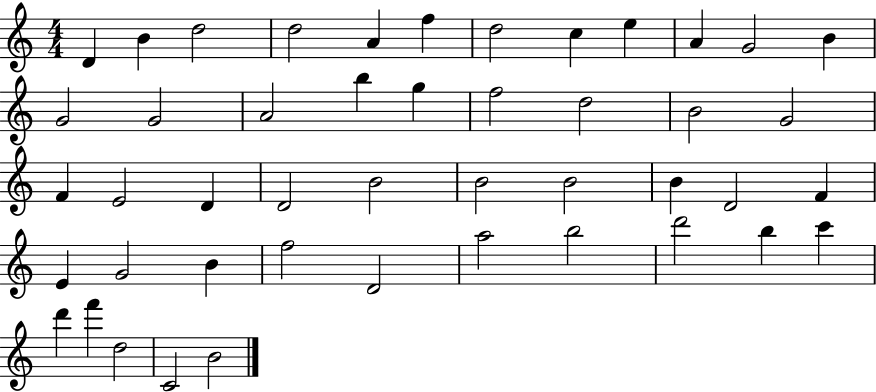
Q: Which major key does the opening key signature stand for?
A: C major